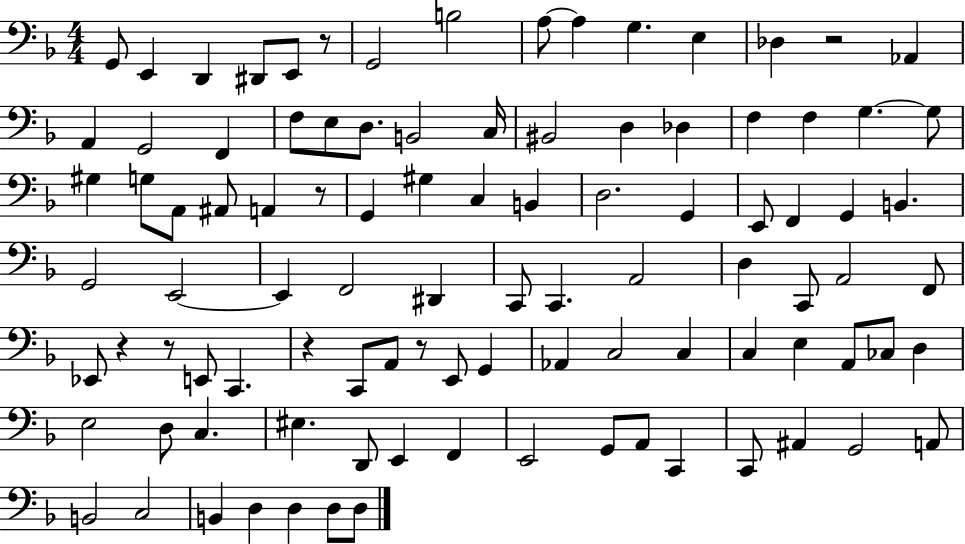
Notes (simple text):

G2/e E2/q D2/q D#2/e E2/e R/e G2/h B3/h A3/e A3/q G3/q. E3/q Db3/q R/h Ab2/q A2/q G2/h F2/q F3/e E3/e D3/e. B2/h C3/s B#2/h D3/q Db3/q F3/q F3/q G3/q. G3/e G#3/q G3/e A2/e A#2/e A2/q R/e G2/q G#3/q C3/q B2/q D3/h. G2/q E2/e F2/q G2/q B2/q. G2/h E2/h E2/q F2/h D#2/q C2/e C2/q. A2/h D3/q C2/e A2/h F2/e Eb2/e R/q R/e E2/e C2/q. R/q C2/e A2/e R/e E2/e G2/q Ab2/q C3/h C3/q C3/q E3/q A2/e Cb3/e D3/q E3/h D3/e C3/q. E#3/q. D2/e E2/q F2/q E2/h G2/e A2/e C2/q C2/e A#2/q G2/h A2/e B2/h C3/h B2/q D3/q D3/q D3/e D3/e